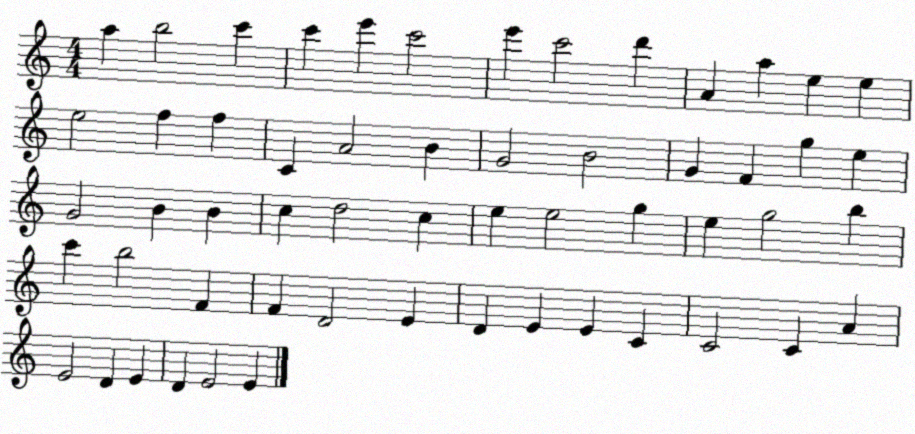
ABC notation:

X:1
T:
M:4/4
L:1/8
K:C
a2 b4 c'2 | c'2 e'2 c'4 | e'2 c'4 d'2 | A2 a2 e2 e2 |
e4 f2 f2 | C2 A4 B2 | G4 B4 | G2 F2 g2 e2 |
G4 B2 B2 | c2 d4 c2 | e2 e4 g2 | e2 g4 b2 |
c'2 b4 F2 | F2 D4 E2 | D2 E2 E2 C2 | C4 C2 A2 |
E4 D2 E2 | D2 E4 E2 |]